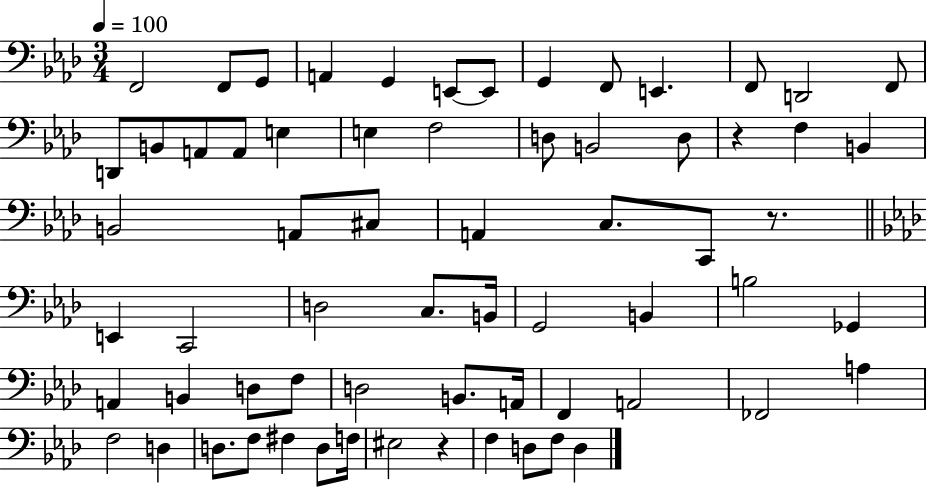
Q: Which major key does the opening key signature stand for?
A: Ab major